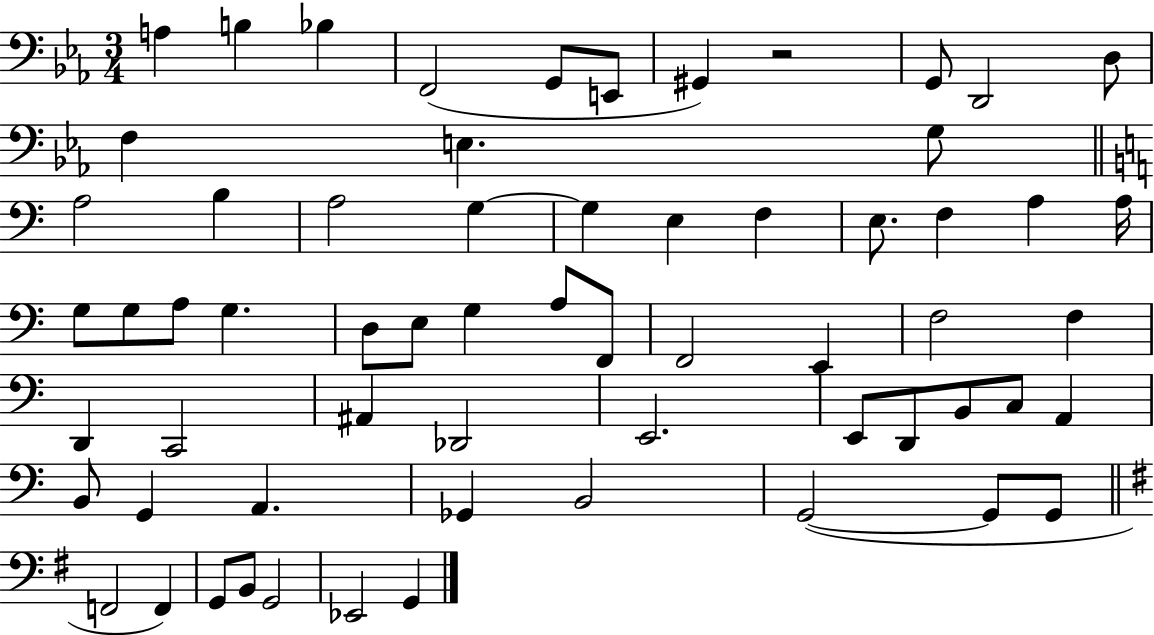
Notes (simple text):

A3/q B3/q Bb3/q F2/h G2/e E2/e G#2/q R/h G2/e D2/h D3/e F3/q E3/q. G3/e A3/h B3/q A3/h G3/q G3/q E3/q F3/q E3/e. F3/q A3/q A3/s G3/e G3/e A3/e G3/q. D3/e E3/e G3/q A3/e F2/e F2/h E2/q F3/h F3/q D2/q C2/h A#2/q Db2/h E2/h. E2/e D2/e B2/e C3/e A2/q B2/e G2/q A2/q. Gb2/q B2/h G2/h G2/e G2/e F2/h F2/q G2/e B2/e G2/h Eb2/h G2/q